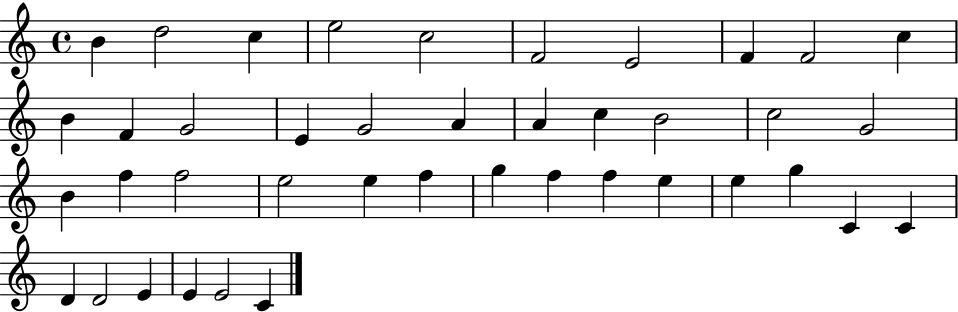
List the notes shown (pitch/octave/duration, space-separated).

B4/q D5/h C5/q E5/h C5/h F4/h E4/h F4/q F4/h C5/q B4/q F4/q G4/h E4/q G4/h A4/q A4/q C5/q B4/h C5/h G4/h B4/q F5/q F5/h E5/h E5/q F5/q G5/q F5/q F5/q E5/q E5/q G5/q C4/q C4/q D4/q D4/h E4/q E4/q E4/h C4/q